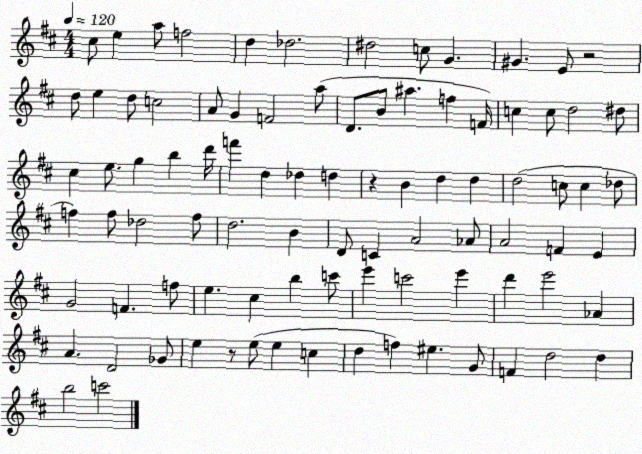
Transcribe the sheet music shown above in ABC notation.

X:1
T:
M:4/4
L:1/8
Q:1/4=120
K:D
c e2 a =f4 | d2 _d6 | ^d4 =c G3 | ^G3 E z4 |
d e2 d =c4 | A G2 =F4 (a | D3/2 B ^a3 =f2 =F/2) | =c2 =c d4 ^d |
c2 e3/2 g2 b2 d'/2 | =f'2 d2 _d2 =d2 | z2 B2 d2 d2 | (d4 =c =c2 _d |
=f2) =f _d4 =f | d6 B2 | D =C2 A4 _A | A4 =F2 E2 |
G4 =F3 =f | e3 c2 b2 =c' | e'2 =c'4 e'2 | d'2 e'4 _A2 |
A3 D4 _G | e2 z (e e2 =c2 | d2 =f2) ^e3 G | =F2 d4 d2 |
b4 =c'4 |]